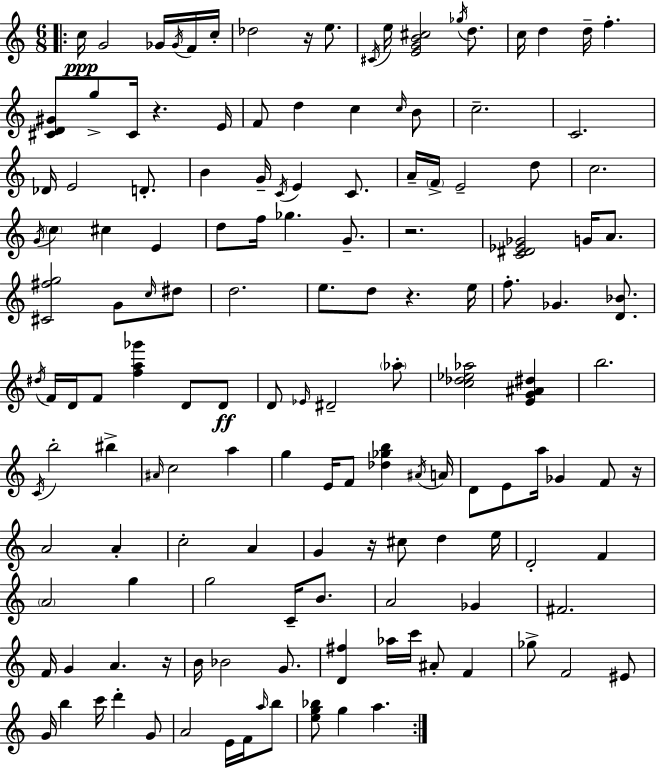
X:1
T:
M:6/8
L:1/8
K:Am
|: !ppp!c/2 G4 _G/2 {/_G/2} F/2 .c/2 | _d4 z/2 e3/2 | {/^C/2} e/2 [EGB^c]4 {/_g/2} d3/2 | c/2 d2 !tenuto!d/2 .f3 |
[^CD^G] !accent!=g ^C/2 z3 E/2 | F d2 c2 {c/2} B | !tenuto!c6 | C6 |
_D/2 E4 .=D3/2 | B2 !tenuto!G/2 {/C/2} E2 C3/2 | !tenuto!A/2 !accent!F/2 !tenuto!E4 d | c6 |
{/G/2} c2 ^c2 E2 | d f/2 _g3 !tenuto!=G3/2 | z6 | [C^D_E_G]4 =G/2 A3/2 |
[^C^fg]4 G {=c/2} ^d | d6 | e3/2 d z3 e/2 | .f3/2 _G3 [D_B]3/2 |
{/^d/2} F/2 =D/2 F [fa_g']2 =D !ff!=D | D {_E/2} !tenuto!^D4 ._a | [c_d_e_a]4 [=EG^A^d]2 | b6 |
{/C/2} .b4 !accent!^b2 | {^A/2} c4 =a2 | g2 E/2 F [_d_gb]2 {/^A/2} =A/2 | D E a/2 _G2 F z/2 |
A4 .A2 | .c4 A2 | G2 z/2 ^c d2 e/2 | .D4 F2 |
A4 g2 | g4 !tenuto!C/2 B3/2 | A4 _G2 | ^F6 |
F/2 G2 A3 z/2 | B/2 _B4 G3/2 | [D^f]2 _a/2 c'/2 .^A =F2 | !accent!_g F4 ^E |
G/2 b2 c'/2 .d'2 G | A4 E/2 F/2 {a/2} b | [eg_b] g2 a3 :|